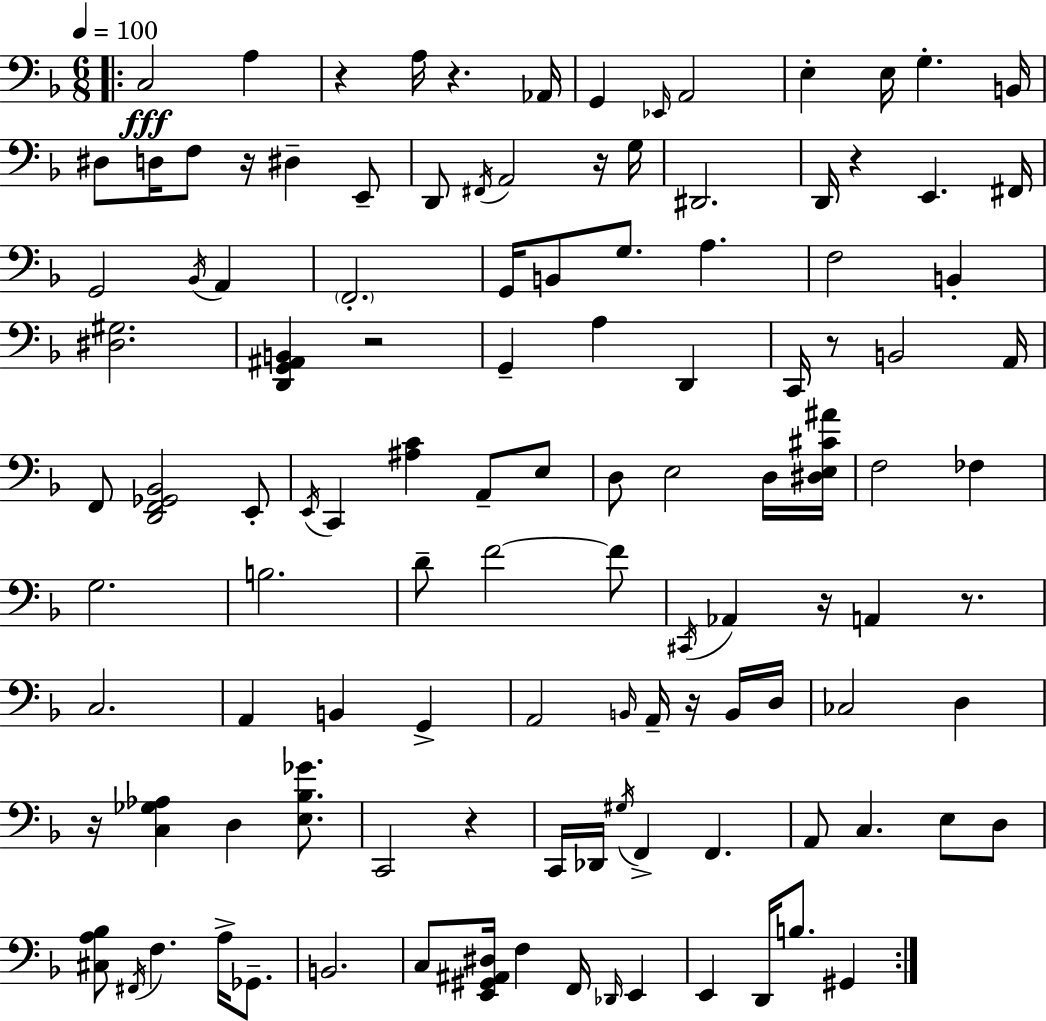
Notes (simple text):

C3/h A3/q R/q A3/s R/q. Ab2/s G2/q {Eb2/s} A2/h E3/q E3/s G3/q. B2/s D#3/e D3/s F3/e R/s D#3/q E2/e D2/e {F#2/s} A2/h R/s G3/s D#2/h. D2/s R/q E2/q. F#2/s G2/h {Bb2/s} A2/q F2/h. G2/s B2/e G3/e. A3/q. F3/h B2/q [D#3,G#3]/h. [D2,G2,A#2,B2]/q R/h G2/q A3/q D2/q C2/s R/e B2/h A2/s F2/e [D2,F2,Gb2,Bb2]/h E2/e {E2/s} C2/q [A#3,C4]/q A2/e E3/e D3/e E3/h D3/s [D#3,E3,C#4,A#4]/s F3/h Fb3/q G3/h. B3/h. D4/e F4/h F4/e {C#2/s} Ab2/q R/s A2/q R/e. C3/h. A2/q B2/q G2/q A2/h {B2/s} A2/s R/s B2/s D3/s Cb3/h D3/q R/s [C3,Gb3,Ab3]/q D3/q [E3,Bb3,Gb4]/e. C2/h R/q C2/s Db2/s {G#3/s} F2/q F2/q. A2/e C3/q. E3/e D3/e [C#3,A3,Bb3]/e {F#2/s} F3/q. A3/s Gb2/e. B2/h. C3/e [E2,G#2,A#2,D#3]/s F3/q F2/s {Db2/s} E2/q E2/q D2/s B3/e. G#2/q